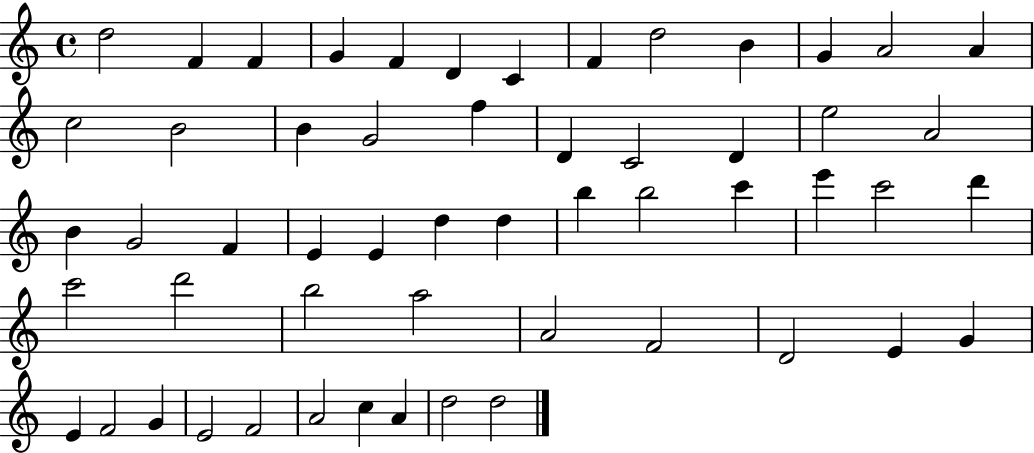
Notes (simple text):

D5/h F4/q F4/q G4/q F4/q D4/q C4/q F4/q D5/h B4/q G4/q A4/h A4/q C5/h B4/h B4/q G4/h F5/q D4/q C4/h D4/q E5/h A4/h B4/q G4/h F4/q E4/q E4/q D5/q D5/q B5/q B5/h C6/q E6/q C6/h D6/q C6/h D6/h B5/h A5/h A4/h F4/h D4/h E4/q G4/q E4/q F4/h G4/q E4/h F4/h A4/h C5/q A4/q D5/h D5/h